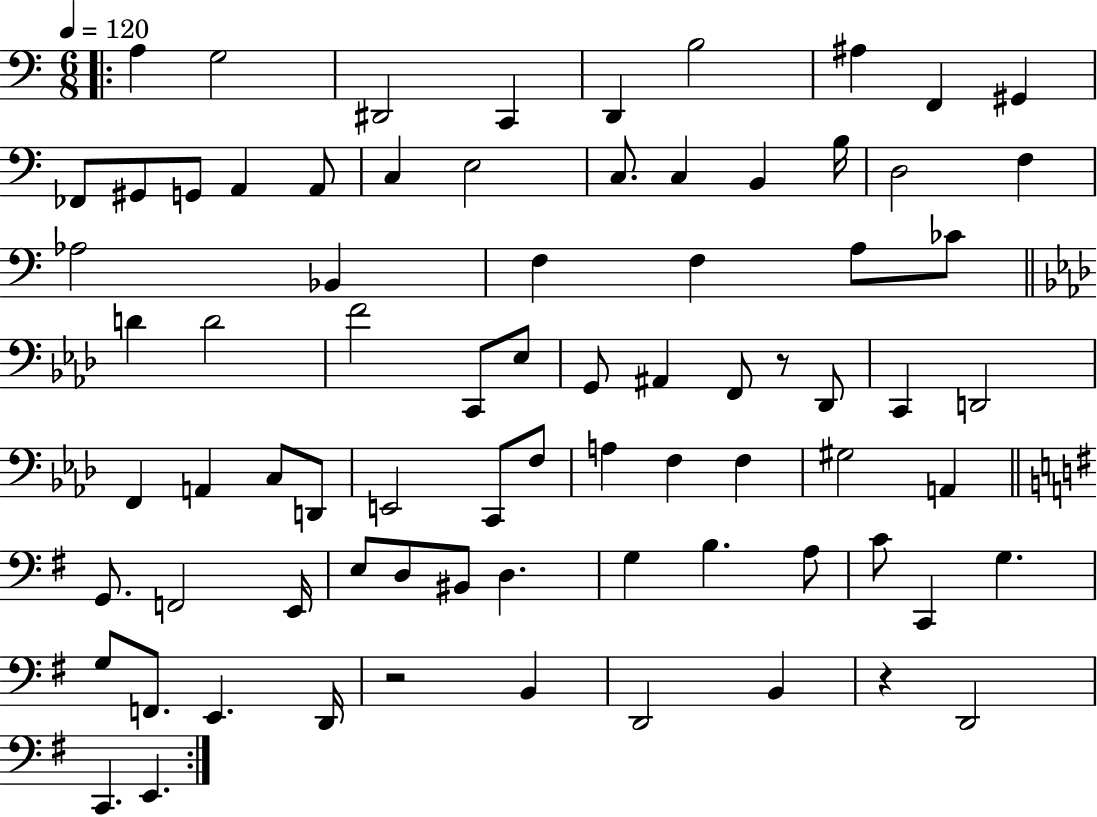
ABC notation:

X:1
T:
M:6/8
L:1/8
Q:1/4=120
K:C clef=bass
|: A,2 G,4 | ^D,,4 C,,2 | D,,2 B,4 | ^A,2 F,,2 ^G,,2 |
_F,, ^G,, =G,, A,,2 A,, | C,2 E,4 | C,3/2 C,2 B,,2 B,/2 | D,4 F,2 |
_A,4 _B,,2 | F,2 F,2 A, _C ||
K:Fm clef=bass
=D2 =D4 | F4 C,, E, | G,, ^A,,2 F,, z D,, | C,,2 =D,,4 |
F,,2 =A,,2 C, =D,, | =E,,4 C,, F, | =A,2 F,2 F,2 | ^G,4 =A,,2 ||
K:G clef=bass
G,,3/2 =F,,4 E,,/2 | E, D, ^B,, D,3 | G,2 B,3 A, | C C,,2 G,3 |
G, =F,,3/2 E,,3 D,,/2 | z4 B,,2 | D,,4 B,,2 | z2 D,,4 |
C,,3 E,,3 :|